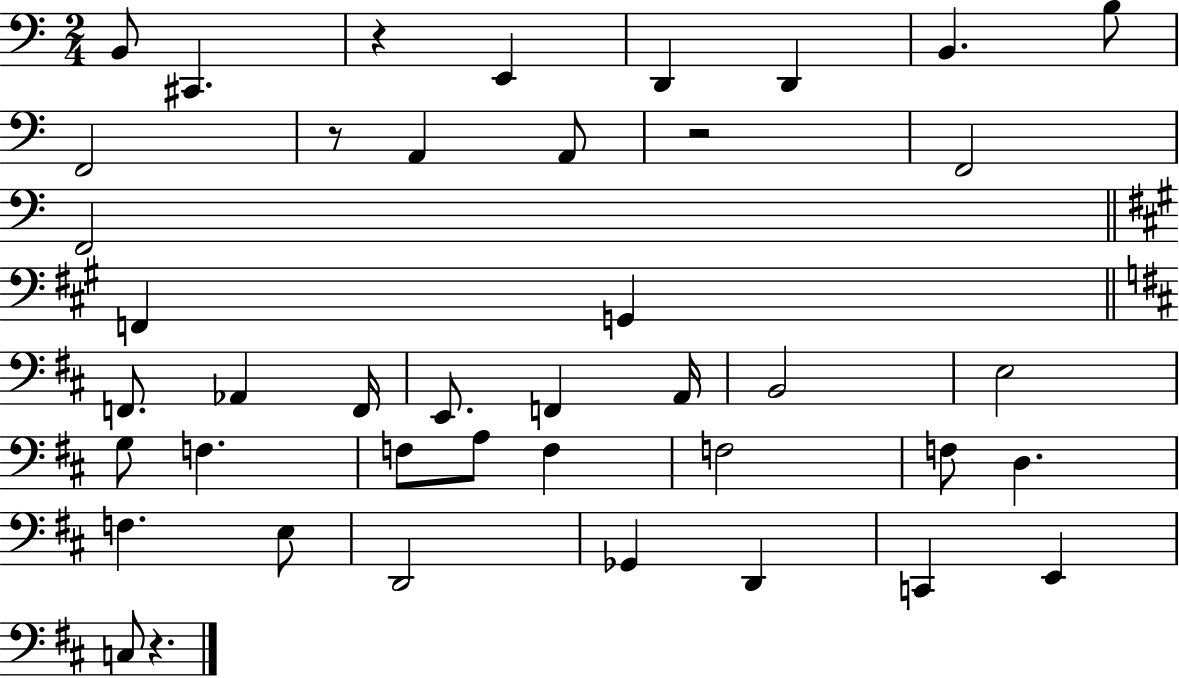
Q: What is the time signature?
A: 2/4